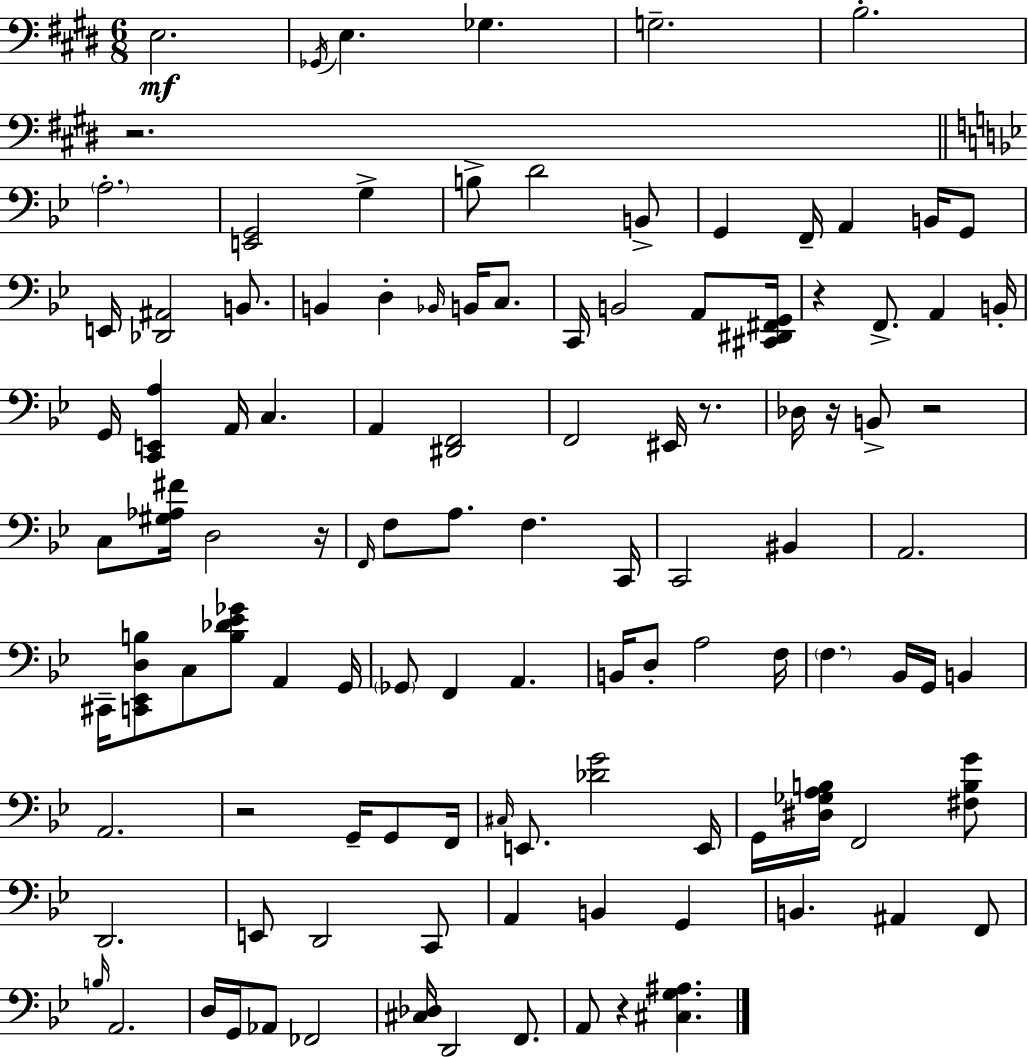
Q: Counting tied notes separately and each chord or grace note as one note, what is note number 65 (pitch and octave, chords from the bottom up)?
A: A3